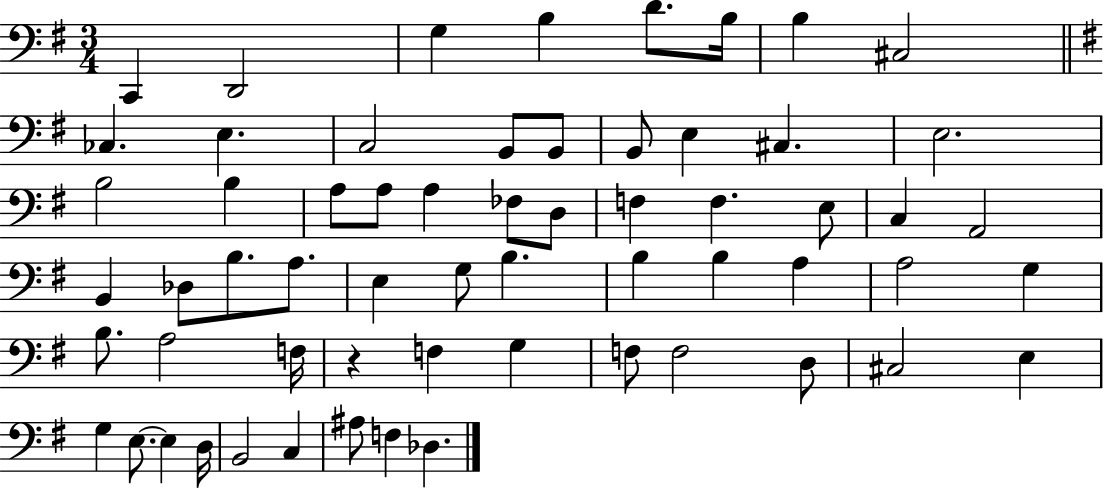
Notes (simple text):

C2/q D2/h G3/q B3/q D4/e. B3/s B3/q C#3/h Cb3/q. E3/q. C3/h B2/e B2/e B2/e E3/q C#3/q. E3/h. B3/h B3/q A3/e A3/e A3/q Fb3/e D3/e F3/q F3/q. E3/e C3/q A2/h B2/q Db3/e B3/e. A3/e. E3/q G3/e B3/q. B3/q B3/q A3/q A3/h G3/q B3/e. A3/h F3/s R/q F3/q G3/q F3/e F3/h D3/e C#3/h E3/q G3/q E3/e. E3/q D3/s B2/h C3/q A#3/e F3/q Db3/q.